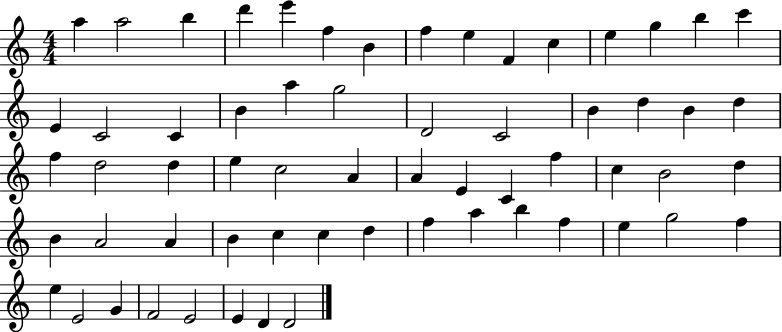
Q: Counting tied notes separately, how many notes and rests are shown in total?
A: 62